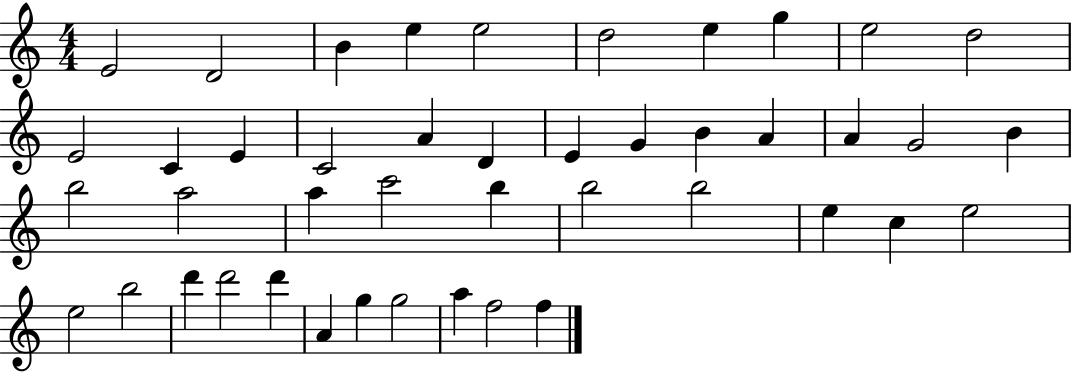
E4/h D4/h B4/q E5/q E5/h D5/h E5/q G5/q E5/h D5/h E4/h C4/q E4/q C4/h A4/q D4/q E4/q G4/q B4/q A4/q A4/q G4/h B4/q B5/h A5/h A5/q C6/h B5/q B5/h B5/h E5/q C5/q E5/h E5/h B5/h D6/q D6/h D6/q A4/q G5/q G5/h A5/q F5/h F5/q